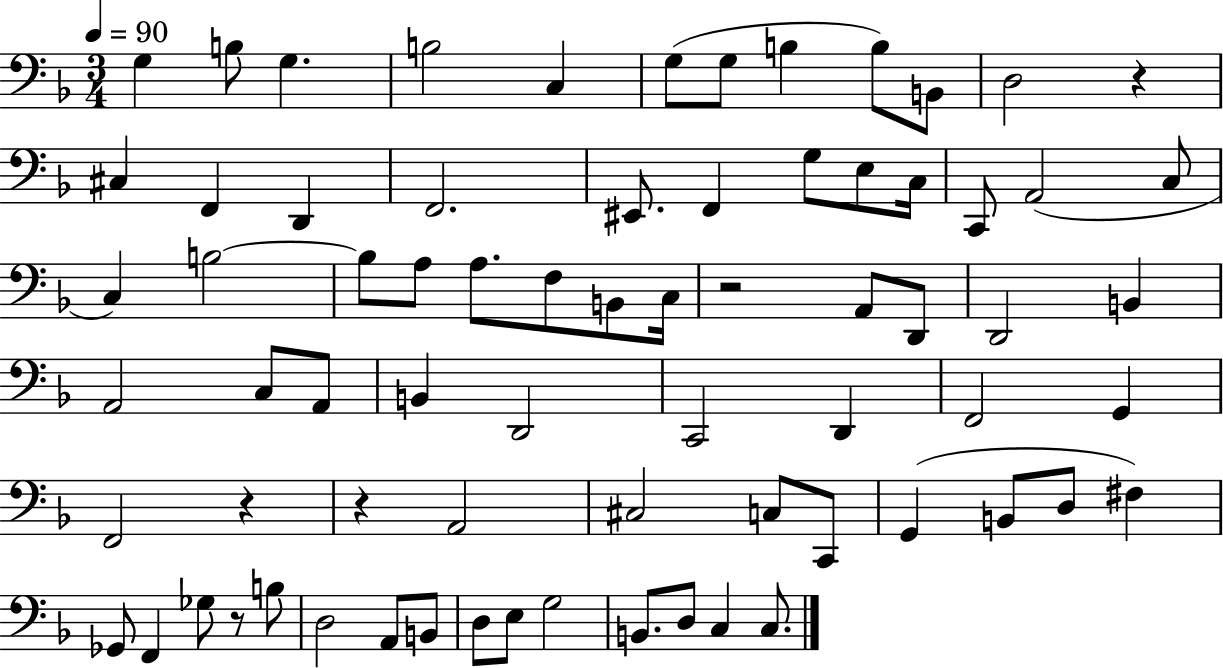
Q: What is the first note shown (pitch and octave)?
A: G3